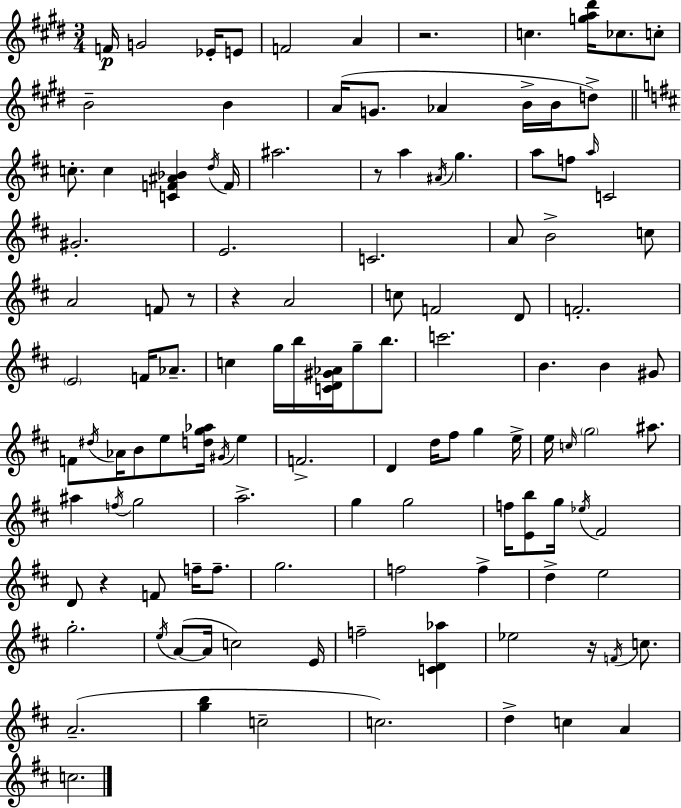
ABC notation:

X:1
T:
M:3/4
L:1/8
K:E
!p!=F/2 =G4 ._E/2 =E | =F4 A2 | z6 | =c3 [=gad']/2 _c3/2 .=c |
!tenuto!B4 B2 | (A/2 =G3/2 _A2 !accent!B/2 B/2 !accent!=d) ||
K:D
.=c3/2 =c2 [=C=F^A_B]2 {/d/2} =F/2 | ^a6 | z a2 {/^A/2} g3 | a =f {a/2} =C4 |
.^G6 | E6 | =C6 | A !accent!B4 =c |
A4 =F z | z2 A4 | =c =F4 D | .=F6 |
E4 =F/2 !tenuto!_A3/2 | =c2 g/2 b/2 [=CD^G_A]/2 !tenuto!=g b3/2 | =c'6 | B3 B2 ^G |
=F {/^d/2} _A/2 B e [=dg_a]/2 {/^G/2} e2 | !accent!=F6 | D2 d/2 f g2 !accent!e/2 | e/2 {=c/2} g4 ^a3/2 |
^a2 {/=f/2} g4 | !accent!a6 | g2 g4 | =f/2 [Eb] g/2 {/_e/2} ^F4 |
D z2 =F !tenuto!=f/2 !tenuto!=f3/2 | g6 | =f4 !accent!=f2 | !accent!d2 e4 |
.g6 | {/e/2} (A- A/2 =c4) E/2 | !tenuto!=f4 [=CD_a]2 | _e4 z/2 {/=F/2} =c3/2 |
(!tenuto!A6 | [gb]2 !tenuto!=c4 | =c6) | !accent!d2 =c2 A2 |
=c6 |]